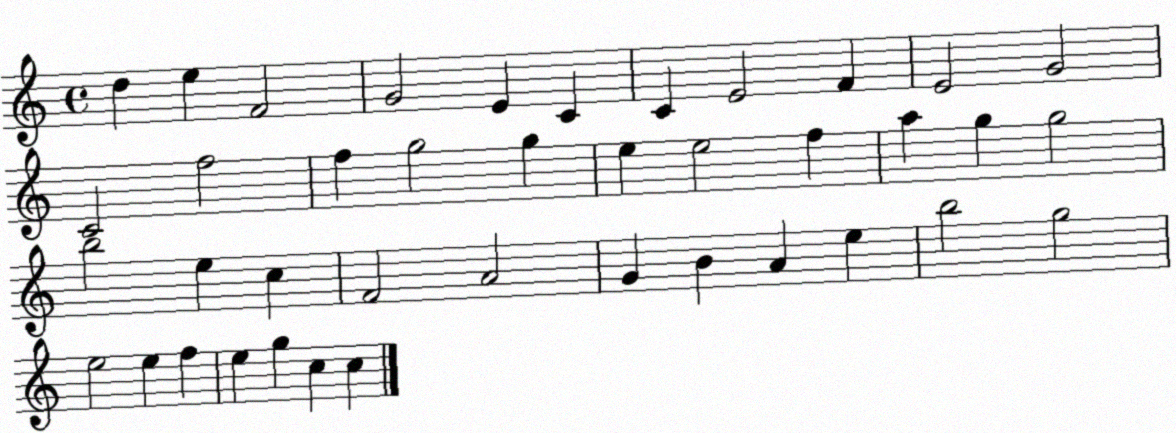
X:1
T:
M:C
L:1/8
K:C
d2 e2 F4 | G4 E2 C2 | C2 E4 F2 | E4 G4 |
C4 f4 | f2 g4 g2 | e2 e4 f2 | a2 g2 g4 |
b4 e2 c2 | F4 A4 | G2 B2 A2 e2 | b4 g4 |
e4 e2 f2 | e2 g2 c2 c2 |]